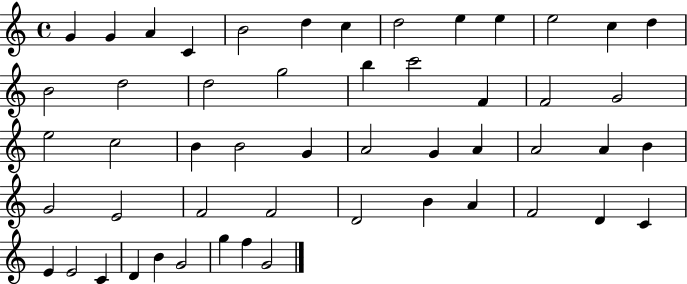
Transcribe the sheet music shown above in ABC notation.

X:1
T:
M:C
L:1/8
K:C
G2 G2 A2 C2 | B4 d2 c2 | d4 e2 e2 | e4 c2 d2 |
B4 d4 | d4 g4 | b2 c'4 F2 | F4 G4 |
e4 c4 | B2 B4 G2 | A4 G2 A2 | A4 A2 B2 |
G4 E4 | F4 F4 | D4 B2 A2 | F4 D2 C2 |
E2 E4 C2 | D2 B2 G4 | g2 f2 G4 |]